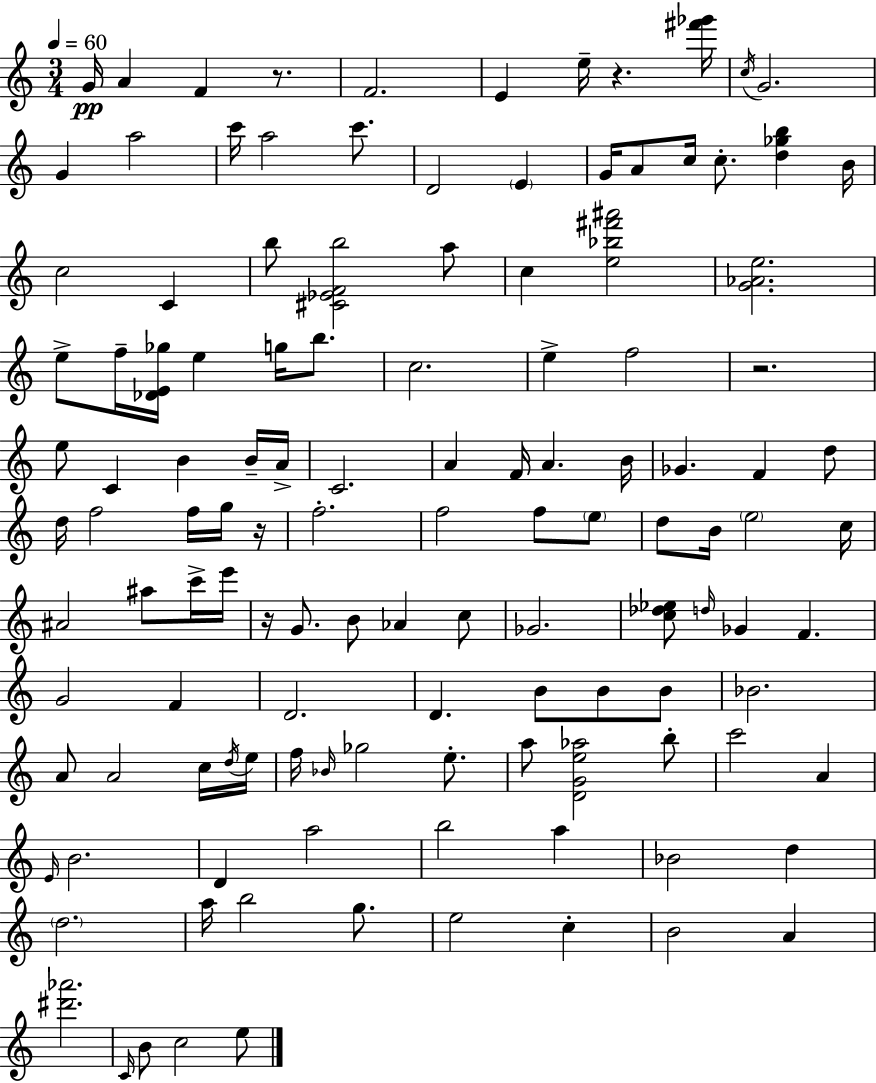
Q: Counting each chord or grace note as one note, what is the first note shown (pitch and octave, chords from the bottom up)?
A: G4